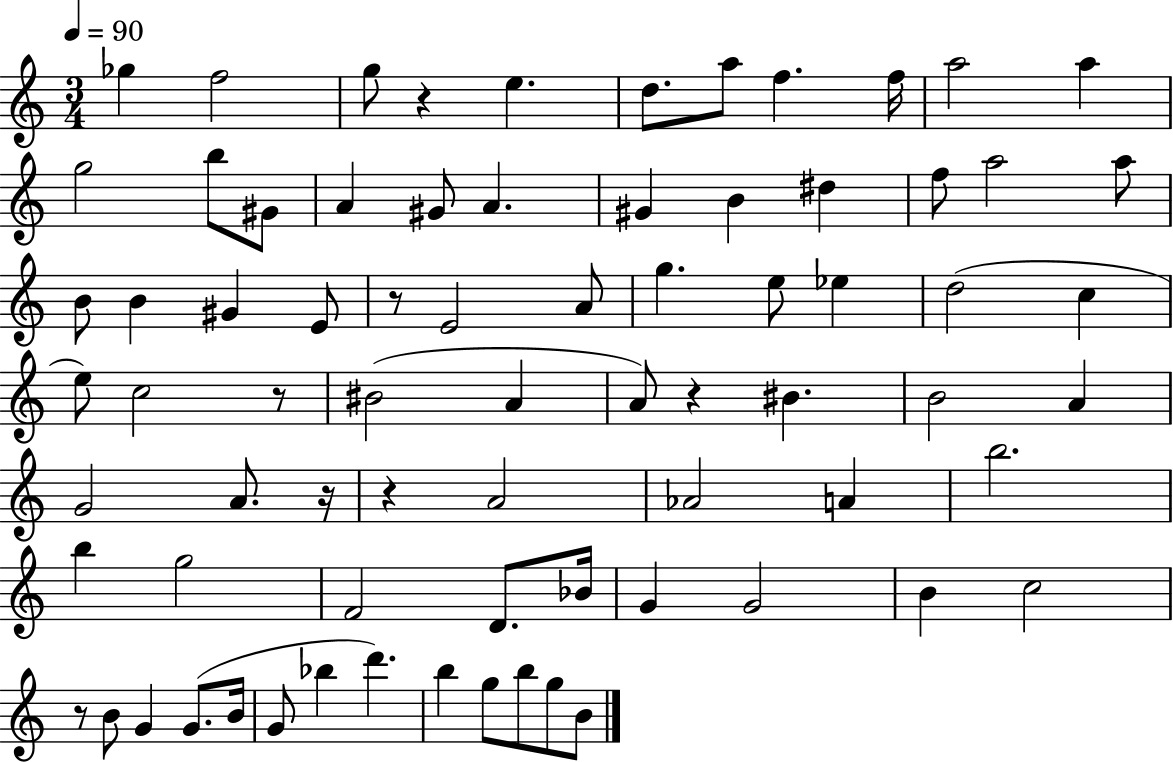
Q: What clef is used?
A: treble